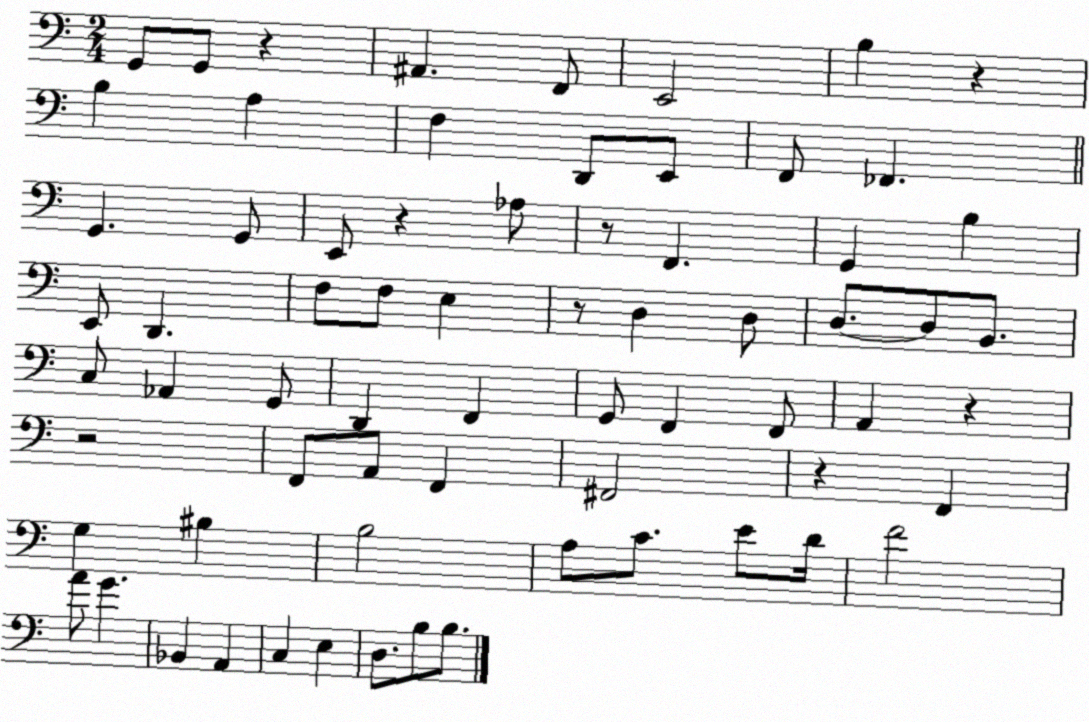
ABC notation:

X:1
T:
M:2/4
L:1/8
K:C clef=bass
G,, G,, z2 | ^A,,3 F,, | E,,4 | B,2 z2 |
B,2 A,2 | F,2 D,, E,, | F,, _F,,3 ||
K:Am clef=bass
G,,3 G,, | E,, z2 _A, | z F,,3 | G,,2 B,2 |
E,, D,,3 | F, F, E,2 | z D,2 D, | D,3/2- D, B,,3/2 |
C, _A,,2 G,, | D,,2 F,,2 | G,, F,,2 F,, | A,,2 z2 |
z4 | F,, A,, F,,2 | ^F,,4 | z2 F,,2 |
G,2 ^B,2 | B,4 | A, C3/2 E D/2 | F4 |
A G3 | _B,,2 A,,2 | C,2 E,2 | D,3/2 B, B,3/2 |]